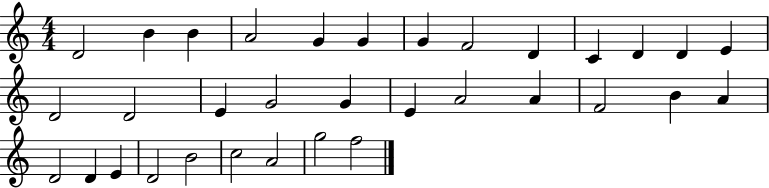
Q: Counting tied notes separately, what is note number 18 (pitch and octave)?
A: G4